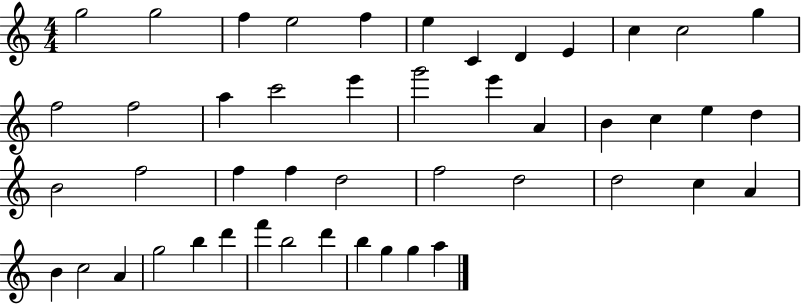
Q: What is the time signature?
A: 4/4